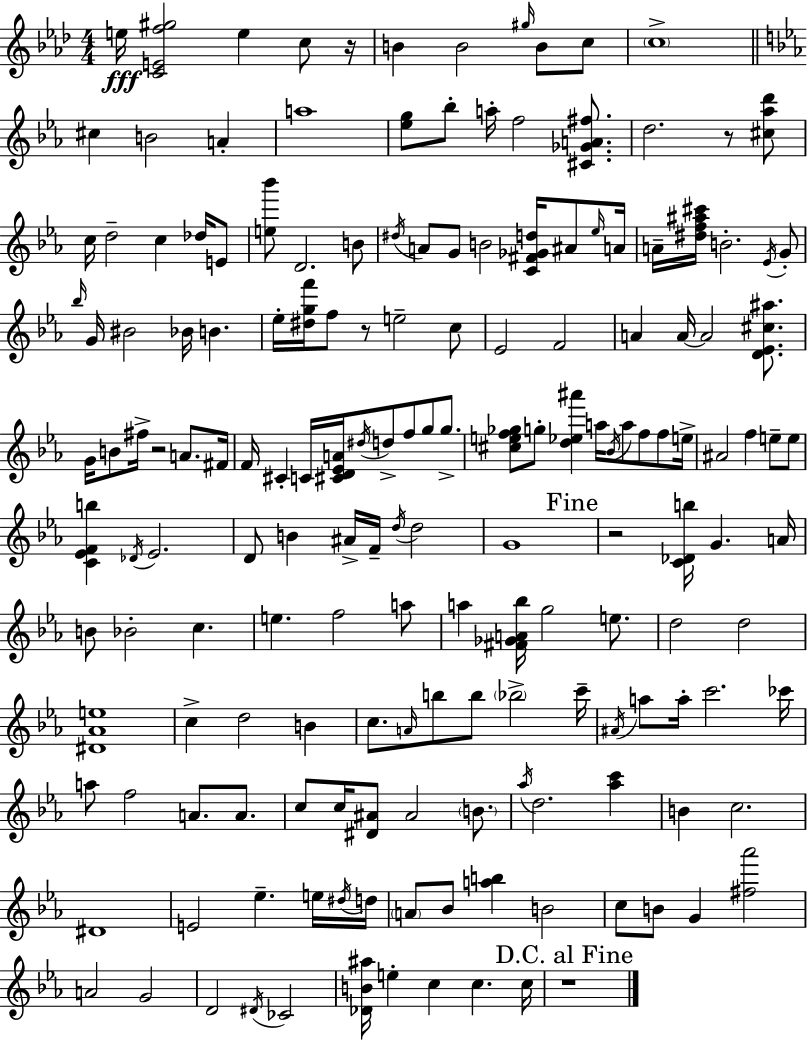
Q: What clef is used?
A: treble